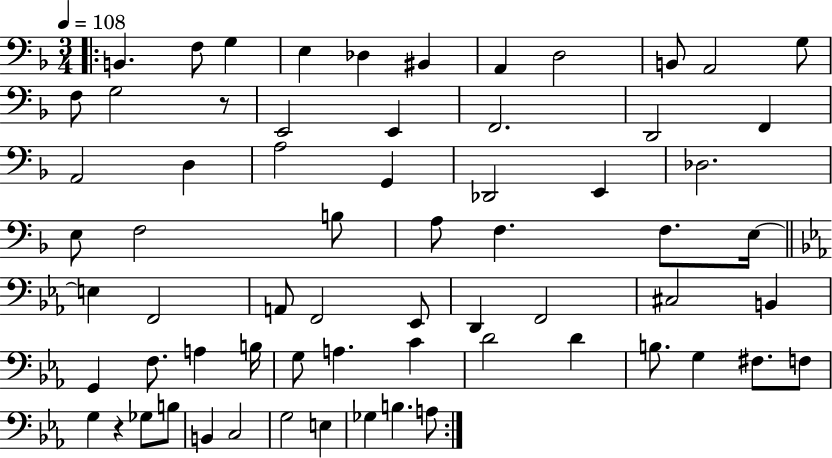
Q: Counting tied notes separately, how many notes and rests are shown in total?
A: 66